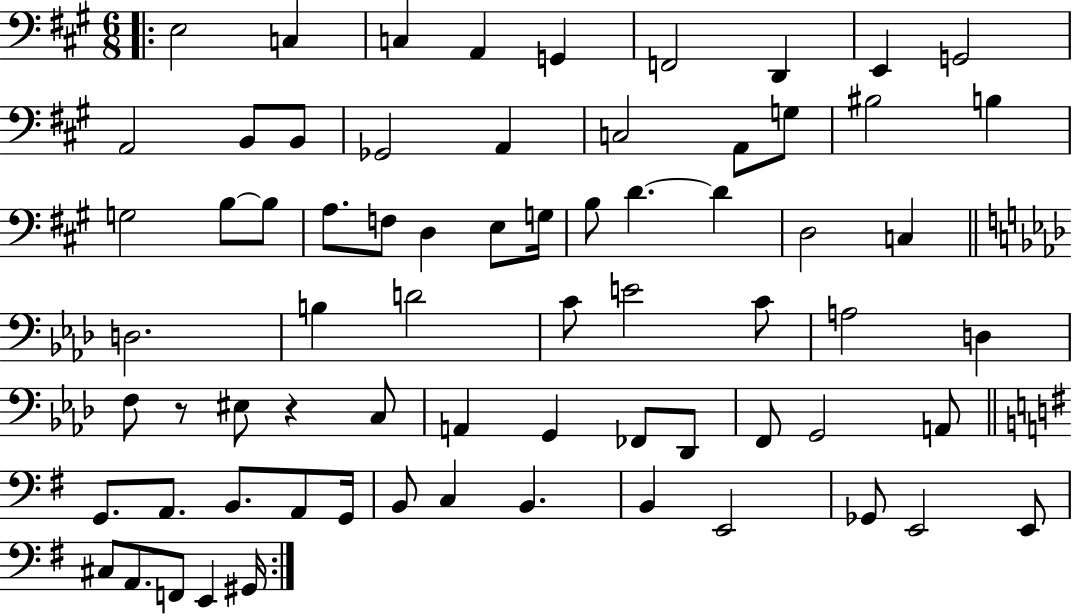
{
  \clef bass
  \numericTimeSignature
  \time 6/8
  \key a \major
  \repeat volta 2 { \bar ".|:" e2 c4 | c4 a,4 g,4 | f,2 d,4 | e,4 g,2 | \break a,2 b,8 b,8 | ges,2 a,4 | c2 a,8 g8 | bis2 b4 | \break g2 b8~ b8 | a8. f8 d4 e8 g16 | b8 d'4.~ d'4 | d2 c4 | \break \bar "||" \break \key aes \major d2. | b4 d'2 | c'8 e'2 c'8 | a2 d4 | \break f8 r8 eis8 r4 c8 | a,4 g,4 fes,8 des,8 | f,8 g,2 a,8 | \bar "||" \break \key e \minor g,8. a,8. b,8. a,8 g,16 | b,8 c4 b,4. | b,4 e,2 | ges,8 e,2 e,8 | \break cis8 a,8. f,8 e,4 gis,16 | }
}